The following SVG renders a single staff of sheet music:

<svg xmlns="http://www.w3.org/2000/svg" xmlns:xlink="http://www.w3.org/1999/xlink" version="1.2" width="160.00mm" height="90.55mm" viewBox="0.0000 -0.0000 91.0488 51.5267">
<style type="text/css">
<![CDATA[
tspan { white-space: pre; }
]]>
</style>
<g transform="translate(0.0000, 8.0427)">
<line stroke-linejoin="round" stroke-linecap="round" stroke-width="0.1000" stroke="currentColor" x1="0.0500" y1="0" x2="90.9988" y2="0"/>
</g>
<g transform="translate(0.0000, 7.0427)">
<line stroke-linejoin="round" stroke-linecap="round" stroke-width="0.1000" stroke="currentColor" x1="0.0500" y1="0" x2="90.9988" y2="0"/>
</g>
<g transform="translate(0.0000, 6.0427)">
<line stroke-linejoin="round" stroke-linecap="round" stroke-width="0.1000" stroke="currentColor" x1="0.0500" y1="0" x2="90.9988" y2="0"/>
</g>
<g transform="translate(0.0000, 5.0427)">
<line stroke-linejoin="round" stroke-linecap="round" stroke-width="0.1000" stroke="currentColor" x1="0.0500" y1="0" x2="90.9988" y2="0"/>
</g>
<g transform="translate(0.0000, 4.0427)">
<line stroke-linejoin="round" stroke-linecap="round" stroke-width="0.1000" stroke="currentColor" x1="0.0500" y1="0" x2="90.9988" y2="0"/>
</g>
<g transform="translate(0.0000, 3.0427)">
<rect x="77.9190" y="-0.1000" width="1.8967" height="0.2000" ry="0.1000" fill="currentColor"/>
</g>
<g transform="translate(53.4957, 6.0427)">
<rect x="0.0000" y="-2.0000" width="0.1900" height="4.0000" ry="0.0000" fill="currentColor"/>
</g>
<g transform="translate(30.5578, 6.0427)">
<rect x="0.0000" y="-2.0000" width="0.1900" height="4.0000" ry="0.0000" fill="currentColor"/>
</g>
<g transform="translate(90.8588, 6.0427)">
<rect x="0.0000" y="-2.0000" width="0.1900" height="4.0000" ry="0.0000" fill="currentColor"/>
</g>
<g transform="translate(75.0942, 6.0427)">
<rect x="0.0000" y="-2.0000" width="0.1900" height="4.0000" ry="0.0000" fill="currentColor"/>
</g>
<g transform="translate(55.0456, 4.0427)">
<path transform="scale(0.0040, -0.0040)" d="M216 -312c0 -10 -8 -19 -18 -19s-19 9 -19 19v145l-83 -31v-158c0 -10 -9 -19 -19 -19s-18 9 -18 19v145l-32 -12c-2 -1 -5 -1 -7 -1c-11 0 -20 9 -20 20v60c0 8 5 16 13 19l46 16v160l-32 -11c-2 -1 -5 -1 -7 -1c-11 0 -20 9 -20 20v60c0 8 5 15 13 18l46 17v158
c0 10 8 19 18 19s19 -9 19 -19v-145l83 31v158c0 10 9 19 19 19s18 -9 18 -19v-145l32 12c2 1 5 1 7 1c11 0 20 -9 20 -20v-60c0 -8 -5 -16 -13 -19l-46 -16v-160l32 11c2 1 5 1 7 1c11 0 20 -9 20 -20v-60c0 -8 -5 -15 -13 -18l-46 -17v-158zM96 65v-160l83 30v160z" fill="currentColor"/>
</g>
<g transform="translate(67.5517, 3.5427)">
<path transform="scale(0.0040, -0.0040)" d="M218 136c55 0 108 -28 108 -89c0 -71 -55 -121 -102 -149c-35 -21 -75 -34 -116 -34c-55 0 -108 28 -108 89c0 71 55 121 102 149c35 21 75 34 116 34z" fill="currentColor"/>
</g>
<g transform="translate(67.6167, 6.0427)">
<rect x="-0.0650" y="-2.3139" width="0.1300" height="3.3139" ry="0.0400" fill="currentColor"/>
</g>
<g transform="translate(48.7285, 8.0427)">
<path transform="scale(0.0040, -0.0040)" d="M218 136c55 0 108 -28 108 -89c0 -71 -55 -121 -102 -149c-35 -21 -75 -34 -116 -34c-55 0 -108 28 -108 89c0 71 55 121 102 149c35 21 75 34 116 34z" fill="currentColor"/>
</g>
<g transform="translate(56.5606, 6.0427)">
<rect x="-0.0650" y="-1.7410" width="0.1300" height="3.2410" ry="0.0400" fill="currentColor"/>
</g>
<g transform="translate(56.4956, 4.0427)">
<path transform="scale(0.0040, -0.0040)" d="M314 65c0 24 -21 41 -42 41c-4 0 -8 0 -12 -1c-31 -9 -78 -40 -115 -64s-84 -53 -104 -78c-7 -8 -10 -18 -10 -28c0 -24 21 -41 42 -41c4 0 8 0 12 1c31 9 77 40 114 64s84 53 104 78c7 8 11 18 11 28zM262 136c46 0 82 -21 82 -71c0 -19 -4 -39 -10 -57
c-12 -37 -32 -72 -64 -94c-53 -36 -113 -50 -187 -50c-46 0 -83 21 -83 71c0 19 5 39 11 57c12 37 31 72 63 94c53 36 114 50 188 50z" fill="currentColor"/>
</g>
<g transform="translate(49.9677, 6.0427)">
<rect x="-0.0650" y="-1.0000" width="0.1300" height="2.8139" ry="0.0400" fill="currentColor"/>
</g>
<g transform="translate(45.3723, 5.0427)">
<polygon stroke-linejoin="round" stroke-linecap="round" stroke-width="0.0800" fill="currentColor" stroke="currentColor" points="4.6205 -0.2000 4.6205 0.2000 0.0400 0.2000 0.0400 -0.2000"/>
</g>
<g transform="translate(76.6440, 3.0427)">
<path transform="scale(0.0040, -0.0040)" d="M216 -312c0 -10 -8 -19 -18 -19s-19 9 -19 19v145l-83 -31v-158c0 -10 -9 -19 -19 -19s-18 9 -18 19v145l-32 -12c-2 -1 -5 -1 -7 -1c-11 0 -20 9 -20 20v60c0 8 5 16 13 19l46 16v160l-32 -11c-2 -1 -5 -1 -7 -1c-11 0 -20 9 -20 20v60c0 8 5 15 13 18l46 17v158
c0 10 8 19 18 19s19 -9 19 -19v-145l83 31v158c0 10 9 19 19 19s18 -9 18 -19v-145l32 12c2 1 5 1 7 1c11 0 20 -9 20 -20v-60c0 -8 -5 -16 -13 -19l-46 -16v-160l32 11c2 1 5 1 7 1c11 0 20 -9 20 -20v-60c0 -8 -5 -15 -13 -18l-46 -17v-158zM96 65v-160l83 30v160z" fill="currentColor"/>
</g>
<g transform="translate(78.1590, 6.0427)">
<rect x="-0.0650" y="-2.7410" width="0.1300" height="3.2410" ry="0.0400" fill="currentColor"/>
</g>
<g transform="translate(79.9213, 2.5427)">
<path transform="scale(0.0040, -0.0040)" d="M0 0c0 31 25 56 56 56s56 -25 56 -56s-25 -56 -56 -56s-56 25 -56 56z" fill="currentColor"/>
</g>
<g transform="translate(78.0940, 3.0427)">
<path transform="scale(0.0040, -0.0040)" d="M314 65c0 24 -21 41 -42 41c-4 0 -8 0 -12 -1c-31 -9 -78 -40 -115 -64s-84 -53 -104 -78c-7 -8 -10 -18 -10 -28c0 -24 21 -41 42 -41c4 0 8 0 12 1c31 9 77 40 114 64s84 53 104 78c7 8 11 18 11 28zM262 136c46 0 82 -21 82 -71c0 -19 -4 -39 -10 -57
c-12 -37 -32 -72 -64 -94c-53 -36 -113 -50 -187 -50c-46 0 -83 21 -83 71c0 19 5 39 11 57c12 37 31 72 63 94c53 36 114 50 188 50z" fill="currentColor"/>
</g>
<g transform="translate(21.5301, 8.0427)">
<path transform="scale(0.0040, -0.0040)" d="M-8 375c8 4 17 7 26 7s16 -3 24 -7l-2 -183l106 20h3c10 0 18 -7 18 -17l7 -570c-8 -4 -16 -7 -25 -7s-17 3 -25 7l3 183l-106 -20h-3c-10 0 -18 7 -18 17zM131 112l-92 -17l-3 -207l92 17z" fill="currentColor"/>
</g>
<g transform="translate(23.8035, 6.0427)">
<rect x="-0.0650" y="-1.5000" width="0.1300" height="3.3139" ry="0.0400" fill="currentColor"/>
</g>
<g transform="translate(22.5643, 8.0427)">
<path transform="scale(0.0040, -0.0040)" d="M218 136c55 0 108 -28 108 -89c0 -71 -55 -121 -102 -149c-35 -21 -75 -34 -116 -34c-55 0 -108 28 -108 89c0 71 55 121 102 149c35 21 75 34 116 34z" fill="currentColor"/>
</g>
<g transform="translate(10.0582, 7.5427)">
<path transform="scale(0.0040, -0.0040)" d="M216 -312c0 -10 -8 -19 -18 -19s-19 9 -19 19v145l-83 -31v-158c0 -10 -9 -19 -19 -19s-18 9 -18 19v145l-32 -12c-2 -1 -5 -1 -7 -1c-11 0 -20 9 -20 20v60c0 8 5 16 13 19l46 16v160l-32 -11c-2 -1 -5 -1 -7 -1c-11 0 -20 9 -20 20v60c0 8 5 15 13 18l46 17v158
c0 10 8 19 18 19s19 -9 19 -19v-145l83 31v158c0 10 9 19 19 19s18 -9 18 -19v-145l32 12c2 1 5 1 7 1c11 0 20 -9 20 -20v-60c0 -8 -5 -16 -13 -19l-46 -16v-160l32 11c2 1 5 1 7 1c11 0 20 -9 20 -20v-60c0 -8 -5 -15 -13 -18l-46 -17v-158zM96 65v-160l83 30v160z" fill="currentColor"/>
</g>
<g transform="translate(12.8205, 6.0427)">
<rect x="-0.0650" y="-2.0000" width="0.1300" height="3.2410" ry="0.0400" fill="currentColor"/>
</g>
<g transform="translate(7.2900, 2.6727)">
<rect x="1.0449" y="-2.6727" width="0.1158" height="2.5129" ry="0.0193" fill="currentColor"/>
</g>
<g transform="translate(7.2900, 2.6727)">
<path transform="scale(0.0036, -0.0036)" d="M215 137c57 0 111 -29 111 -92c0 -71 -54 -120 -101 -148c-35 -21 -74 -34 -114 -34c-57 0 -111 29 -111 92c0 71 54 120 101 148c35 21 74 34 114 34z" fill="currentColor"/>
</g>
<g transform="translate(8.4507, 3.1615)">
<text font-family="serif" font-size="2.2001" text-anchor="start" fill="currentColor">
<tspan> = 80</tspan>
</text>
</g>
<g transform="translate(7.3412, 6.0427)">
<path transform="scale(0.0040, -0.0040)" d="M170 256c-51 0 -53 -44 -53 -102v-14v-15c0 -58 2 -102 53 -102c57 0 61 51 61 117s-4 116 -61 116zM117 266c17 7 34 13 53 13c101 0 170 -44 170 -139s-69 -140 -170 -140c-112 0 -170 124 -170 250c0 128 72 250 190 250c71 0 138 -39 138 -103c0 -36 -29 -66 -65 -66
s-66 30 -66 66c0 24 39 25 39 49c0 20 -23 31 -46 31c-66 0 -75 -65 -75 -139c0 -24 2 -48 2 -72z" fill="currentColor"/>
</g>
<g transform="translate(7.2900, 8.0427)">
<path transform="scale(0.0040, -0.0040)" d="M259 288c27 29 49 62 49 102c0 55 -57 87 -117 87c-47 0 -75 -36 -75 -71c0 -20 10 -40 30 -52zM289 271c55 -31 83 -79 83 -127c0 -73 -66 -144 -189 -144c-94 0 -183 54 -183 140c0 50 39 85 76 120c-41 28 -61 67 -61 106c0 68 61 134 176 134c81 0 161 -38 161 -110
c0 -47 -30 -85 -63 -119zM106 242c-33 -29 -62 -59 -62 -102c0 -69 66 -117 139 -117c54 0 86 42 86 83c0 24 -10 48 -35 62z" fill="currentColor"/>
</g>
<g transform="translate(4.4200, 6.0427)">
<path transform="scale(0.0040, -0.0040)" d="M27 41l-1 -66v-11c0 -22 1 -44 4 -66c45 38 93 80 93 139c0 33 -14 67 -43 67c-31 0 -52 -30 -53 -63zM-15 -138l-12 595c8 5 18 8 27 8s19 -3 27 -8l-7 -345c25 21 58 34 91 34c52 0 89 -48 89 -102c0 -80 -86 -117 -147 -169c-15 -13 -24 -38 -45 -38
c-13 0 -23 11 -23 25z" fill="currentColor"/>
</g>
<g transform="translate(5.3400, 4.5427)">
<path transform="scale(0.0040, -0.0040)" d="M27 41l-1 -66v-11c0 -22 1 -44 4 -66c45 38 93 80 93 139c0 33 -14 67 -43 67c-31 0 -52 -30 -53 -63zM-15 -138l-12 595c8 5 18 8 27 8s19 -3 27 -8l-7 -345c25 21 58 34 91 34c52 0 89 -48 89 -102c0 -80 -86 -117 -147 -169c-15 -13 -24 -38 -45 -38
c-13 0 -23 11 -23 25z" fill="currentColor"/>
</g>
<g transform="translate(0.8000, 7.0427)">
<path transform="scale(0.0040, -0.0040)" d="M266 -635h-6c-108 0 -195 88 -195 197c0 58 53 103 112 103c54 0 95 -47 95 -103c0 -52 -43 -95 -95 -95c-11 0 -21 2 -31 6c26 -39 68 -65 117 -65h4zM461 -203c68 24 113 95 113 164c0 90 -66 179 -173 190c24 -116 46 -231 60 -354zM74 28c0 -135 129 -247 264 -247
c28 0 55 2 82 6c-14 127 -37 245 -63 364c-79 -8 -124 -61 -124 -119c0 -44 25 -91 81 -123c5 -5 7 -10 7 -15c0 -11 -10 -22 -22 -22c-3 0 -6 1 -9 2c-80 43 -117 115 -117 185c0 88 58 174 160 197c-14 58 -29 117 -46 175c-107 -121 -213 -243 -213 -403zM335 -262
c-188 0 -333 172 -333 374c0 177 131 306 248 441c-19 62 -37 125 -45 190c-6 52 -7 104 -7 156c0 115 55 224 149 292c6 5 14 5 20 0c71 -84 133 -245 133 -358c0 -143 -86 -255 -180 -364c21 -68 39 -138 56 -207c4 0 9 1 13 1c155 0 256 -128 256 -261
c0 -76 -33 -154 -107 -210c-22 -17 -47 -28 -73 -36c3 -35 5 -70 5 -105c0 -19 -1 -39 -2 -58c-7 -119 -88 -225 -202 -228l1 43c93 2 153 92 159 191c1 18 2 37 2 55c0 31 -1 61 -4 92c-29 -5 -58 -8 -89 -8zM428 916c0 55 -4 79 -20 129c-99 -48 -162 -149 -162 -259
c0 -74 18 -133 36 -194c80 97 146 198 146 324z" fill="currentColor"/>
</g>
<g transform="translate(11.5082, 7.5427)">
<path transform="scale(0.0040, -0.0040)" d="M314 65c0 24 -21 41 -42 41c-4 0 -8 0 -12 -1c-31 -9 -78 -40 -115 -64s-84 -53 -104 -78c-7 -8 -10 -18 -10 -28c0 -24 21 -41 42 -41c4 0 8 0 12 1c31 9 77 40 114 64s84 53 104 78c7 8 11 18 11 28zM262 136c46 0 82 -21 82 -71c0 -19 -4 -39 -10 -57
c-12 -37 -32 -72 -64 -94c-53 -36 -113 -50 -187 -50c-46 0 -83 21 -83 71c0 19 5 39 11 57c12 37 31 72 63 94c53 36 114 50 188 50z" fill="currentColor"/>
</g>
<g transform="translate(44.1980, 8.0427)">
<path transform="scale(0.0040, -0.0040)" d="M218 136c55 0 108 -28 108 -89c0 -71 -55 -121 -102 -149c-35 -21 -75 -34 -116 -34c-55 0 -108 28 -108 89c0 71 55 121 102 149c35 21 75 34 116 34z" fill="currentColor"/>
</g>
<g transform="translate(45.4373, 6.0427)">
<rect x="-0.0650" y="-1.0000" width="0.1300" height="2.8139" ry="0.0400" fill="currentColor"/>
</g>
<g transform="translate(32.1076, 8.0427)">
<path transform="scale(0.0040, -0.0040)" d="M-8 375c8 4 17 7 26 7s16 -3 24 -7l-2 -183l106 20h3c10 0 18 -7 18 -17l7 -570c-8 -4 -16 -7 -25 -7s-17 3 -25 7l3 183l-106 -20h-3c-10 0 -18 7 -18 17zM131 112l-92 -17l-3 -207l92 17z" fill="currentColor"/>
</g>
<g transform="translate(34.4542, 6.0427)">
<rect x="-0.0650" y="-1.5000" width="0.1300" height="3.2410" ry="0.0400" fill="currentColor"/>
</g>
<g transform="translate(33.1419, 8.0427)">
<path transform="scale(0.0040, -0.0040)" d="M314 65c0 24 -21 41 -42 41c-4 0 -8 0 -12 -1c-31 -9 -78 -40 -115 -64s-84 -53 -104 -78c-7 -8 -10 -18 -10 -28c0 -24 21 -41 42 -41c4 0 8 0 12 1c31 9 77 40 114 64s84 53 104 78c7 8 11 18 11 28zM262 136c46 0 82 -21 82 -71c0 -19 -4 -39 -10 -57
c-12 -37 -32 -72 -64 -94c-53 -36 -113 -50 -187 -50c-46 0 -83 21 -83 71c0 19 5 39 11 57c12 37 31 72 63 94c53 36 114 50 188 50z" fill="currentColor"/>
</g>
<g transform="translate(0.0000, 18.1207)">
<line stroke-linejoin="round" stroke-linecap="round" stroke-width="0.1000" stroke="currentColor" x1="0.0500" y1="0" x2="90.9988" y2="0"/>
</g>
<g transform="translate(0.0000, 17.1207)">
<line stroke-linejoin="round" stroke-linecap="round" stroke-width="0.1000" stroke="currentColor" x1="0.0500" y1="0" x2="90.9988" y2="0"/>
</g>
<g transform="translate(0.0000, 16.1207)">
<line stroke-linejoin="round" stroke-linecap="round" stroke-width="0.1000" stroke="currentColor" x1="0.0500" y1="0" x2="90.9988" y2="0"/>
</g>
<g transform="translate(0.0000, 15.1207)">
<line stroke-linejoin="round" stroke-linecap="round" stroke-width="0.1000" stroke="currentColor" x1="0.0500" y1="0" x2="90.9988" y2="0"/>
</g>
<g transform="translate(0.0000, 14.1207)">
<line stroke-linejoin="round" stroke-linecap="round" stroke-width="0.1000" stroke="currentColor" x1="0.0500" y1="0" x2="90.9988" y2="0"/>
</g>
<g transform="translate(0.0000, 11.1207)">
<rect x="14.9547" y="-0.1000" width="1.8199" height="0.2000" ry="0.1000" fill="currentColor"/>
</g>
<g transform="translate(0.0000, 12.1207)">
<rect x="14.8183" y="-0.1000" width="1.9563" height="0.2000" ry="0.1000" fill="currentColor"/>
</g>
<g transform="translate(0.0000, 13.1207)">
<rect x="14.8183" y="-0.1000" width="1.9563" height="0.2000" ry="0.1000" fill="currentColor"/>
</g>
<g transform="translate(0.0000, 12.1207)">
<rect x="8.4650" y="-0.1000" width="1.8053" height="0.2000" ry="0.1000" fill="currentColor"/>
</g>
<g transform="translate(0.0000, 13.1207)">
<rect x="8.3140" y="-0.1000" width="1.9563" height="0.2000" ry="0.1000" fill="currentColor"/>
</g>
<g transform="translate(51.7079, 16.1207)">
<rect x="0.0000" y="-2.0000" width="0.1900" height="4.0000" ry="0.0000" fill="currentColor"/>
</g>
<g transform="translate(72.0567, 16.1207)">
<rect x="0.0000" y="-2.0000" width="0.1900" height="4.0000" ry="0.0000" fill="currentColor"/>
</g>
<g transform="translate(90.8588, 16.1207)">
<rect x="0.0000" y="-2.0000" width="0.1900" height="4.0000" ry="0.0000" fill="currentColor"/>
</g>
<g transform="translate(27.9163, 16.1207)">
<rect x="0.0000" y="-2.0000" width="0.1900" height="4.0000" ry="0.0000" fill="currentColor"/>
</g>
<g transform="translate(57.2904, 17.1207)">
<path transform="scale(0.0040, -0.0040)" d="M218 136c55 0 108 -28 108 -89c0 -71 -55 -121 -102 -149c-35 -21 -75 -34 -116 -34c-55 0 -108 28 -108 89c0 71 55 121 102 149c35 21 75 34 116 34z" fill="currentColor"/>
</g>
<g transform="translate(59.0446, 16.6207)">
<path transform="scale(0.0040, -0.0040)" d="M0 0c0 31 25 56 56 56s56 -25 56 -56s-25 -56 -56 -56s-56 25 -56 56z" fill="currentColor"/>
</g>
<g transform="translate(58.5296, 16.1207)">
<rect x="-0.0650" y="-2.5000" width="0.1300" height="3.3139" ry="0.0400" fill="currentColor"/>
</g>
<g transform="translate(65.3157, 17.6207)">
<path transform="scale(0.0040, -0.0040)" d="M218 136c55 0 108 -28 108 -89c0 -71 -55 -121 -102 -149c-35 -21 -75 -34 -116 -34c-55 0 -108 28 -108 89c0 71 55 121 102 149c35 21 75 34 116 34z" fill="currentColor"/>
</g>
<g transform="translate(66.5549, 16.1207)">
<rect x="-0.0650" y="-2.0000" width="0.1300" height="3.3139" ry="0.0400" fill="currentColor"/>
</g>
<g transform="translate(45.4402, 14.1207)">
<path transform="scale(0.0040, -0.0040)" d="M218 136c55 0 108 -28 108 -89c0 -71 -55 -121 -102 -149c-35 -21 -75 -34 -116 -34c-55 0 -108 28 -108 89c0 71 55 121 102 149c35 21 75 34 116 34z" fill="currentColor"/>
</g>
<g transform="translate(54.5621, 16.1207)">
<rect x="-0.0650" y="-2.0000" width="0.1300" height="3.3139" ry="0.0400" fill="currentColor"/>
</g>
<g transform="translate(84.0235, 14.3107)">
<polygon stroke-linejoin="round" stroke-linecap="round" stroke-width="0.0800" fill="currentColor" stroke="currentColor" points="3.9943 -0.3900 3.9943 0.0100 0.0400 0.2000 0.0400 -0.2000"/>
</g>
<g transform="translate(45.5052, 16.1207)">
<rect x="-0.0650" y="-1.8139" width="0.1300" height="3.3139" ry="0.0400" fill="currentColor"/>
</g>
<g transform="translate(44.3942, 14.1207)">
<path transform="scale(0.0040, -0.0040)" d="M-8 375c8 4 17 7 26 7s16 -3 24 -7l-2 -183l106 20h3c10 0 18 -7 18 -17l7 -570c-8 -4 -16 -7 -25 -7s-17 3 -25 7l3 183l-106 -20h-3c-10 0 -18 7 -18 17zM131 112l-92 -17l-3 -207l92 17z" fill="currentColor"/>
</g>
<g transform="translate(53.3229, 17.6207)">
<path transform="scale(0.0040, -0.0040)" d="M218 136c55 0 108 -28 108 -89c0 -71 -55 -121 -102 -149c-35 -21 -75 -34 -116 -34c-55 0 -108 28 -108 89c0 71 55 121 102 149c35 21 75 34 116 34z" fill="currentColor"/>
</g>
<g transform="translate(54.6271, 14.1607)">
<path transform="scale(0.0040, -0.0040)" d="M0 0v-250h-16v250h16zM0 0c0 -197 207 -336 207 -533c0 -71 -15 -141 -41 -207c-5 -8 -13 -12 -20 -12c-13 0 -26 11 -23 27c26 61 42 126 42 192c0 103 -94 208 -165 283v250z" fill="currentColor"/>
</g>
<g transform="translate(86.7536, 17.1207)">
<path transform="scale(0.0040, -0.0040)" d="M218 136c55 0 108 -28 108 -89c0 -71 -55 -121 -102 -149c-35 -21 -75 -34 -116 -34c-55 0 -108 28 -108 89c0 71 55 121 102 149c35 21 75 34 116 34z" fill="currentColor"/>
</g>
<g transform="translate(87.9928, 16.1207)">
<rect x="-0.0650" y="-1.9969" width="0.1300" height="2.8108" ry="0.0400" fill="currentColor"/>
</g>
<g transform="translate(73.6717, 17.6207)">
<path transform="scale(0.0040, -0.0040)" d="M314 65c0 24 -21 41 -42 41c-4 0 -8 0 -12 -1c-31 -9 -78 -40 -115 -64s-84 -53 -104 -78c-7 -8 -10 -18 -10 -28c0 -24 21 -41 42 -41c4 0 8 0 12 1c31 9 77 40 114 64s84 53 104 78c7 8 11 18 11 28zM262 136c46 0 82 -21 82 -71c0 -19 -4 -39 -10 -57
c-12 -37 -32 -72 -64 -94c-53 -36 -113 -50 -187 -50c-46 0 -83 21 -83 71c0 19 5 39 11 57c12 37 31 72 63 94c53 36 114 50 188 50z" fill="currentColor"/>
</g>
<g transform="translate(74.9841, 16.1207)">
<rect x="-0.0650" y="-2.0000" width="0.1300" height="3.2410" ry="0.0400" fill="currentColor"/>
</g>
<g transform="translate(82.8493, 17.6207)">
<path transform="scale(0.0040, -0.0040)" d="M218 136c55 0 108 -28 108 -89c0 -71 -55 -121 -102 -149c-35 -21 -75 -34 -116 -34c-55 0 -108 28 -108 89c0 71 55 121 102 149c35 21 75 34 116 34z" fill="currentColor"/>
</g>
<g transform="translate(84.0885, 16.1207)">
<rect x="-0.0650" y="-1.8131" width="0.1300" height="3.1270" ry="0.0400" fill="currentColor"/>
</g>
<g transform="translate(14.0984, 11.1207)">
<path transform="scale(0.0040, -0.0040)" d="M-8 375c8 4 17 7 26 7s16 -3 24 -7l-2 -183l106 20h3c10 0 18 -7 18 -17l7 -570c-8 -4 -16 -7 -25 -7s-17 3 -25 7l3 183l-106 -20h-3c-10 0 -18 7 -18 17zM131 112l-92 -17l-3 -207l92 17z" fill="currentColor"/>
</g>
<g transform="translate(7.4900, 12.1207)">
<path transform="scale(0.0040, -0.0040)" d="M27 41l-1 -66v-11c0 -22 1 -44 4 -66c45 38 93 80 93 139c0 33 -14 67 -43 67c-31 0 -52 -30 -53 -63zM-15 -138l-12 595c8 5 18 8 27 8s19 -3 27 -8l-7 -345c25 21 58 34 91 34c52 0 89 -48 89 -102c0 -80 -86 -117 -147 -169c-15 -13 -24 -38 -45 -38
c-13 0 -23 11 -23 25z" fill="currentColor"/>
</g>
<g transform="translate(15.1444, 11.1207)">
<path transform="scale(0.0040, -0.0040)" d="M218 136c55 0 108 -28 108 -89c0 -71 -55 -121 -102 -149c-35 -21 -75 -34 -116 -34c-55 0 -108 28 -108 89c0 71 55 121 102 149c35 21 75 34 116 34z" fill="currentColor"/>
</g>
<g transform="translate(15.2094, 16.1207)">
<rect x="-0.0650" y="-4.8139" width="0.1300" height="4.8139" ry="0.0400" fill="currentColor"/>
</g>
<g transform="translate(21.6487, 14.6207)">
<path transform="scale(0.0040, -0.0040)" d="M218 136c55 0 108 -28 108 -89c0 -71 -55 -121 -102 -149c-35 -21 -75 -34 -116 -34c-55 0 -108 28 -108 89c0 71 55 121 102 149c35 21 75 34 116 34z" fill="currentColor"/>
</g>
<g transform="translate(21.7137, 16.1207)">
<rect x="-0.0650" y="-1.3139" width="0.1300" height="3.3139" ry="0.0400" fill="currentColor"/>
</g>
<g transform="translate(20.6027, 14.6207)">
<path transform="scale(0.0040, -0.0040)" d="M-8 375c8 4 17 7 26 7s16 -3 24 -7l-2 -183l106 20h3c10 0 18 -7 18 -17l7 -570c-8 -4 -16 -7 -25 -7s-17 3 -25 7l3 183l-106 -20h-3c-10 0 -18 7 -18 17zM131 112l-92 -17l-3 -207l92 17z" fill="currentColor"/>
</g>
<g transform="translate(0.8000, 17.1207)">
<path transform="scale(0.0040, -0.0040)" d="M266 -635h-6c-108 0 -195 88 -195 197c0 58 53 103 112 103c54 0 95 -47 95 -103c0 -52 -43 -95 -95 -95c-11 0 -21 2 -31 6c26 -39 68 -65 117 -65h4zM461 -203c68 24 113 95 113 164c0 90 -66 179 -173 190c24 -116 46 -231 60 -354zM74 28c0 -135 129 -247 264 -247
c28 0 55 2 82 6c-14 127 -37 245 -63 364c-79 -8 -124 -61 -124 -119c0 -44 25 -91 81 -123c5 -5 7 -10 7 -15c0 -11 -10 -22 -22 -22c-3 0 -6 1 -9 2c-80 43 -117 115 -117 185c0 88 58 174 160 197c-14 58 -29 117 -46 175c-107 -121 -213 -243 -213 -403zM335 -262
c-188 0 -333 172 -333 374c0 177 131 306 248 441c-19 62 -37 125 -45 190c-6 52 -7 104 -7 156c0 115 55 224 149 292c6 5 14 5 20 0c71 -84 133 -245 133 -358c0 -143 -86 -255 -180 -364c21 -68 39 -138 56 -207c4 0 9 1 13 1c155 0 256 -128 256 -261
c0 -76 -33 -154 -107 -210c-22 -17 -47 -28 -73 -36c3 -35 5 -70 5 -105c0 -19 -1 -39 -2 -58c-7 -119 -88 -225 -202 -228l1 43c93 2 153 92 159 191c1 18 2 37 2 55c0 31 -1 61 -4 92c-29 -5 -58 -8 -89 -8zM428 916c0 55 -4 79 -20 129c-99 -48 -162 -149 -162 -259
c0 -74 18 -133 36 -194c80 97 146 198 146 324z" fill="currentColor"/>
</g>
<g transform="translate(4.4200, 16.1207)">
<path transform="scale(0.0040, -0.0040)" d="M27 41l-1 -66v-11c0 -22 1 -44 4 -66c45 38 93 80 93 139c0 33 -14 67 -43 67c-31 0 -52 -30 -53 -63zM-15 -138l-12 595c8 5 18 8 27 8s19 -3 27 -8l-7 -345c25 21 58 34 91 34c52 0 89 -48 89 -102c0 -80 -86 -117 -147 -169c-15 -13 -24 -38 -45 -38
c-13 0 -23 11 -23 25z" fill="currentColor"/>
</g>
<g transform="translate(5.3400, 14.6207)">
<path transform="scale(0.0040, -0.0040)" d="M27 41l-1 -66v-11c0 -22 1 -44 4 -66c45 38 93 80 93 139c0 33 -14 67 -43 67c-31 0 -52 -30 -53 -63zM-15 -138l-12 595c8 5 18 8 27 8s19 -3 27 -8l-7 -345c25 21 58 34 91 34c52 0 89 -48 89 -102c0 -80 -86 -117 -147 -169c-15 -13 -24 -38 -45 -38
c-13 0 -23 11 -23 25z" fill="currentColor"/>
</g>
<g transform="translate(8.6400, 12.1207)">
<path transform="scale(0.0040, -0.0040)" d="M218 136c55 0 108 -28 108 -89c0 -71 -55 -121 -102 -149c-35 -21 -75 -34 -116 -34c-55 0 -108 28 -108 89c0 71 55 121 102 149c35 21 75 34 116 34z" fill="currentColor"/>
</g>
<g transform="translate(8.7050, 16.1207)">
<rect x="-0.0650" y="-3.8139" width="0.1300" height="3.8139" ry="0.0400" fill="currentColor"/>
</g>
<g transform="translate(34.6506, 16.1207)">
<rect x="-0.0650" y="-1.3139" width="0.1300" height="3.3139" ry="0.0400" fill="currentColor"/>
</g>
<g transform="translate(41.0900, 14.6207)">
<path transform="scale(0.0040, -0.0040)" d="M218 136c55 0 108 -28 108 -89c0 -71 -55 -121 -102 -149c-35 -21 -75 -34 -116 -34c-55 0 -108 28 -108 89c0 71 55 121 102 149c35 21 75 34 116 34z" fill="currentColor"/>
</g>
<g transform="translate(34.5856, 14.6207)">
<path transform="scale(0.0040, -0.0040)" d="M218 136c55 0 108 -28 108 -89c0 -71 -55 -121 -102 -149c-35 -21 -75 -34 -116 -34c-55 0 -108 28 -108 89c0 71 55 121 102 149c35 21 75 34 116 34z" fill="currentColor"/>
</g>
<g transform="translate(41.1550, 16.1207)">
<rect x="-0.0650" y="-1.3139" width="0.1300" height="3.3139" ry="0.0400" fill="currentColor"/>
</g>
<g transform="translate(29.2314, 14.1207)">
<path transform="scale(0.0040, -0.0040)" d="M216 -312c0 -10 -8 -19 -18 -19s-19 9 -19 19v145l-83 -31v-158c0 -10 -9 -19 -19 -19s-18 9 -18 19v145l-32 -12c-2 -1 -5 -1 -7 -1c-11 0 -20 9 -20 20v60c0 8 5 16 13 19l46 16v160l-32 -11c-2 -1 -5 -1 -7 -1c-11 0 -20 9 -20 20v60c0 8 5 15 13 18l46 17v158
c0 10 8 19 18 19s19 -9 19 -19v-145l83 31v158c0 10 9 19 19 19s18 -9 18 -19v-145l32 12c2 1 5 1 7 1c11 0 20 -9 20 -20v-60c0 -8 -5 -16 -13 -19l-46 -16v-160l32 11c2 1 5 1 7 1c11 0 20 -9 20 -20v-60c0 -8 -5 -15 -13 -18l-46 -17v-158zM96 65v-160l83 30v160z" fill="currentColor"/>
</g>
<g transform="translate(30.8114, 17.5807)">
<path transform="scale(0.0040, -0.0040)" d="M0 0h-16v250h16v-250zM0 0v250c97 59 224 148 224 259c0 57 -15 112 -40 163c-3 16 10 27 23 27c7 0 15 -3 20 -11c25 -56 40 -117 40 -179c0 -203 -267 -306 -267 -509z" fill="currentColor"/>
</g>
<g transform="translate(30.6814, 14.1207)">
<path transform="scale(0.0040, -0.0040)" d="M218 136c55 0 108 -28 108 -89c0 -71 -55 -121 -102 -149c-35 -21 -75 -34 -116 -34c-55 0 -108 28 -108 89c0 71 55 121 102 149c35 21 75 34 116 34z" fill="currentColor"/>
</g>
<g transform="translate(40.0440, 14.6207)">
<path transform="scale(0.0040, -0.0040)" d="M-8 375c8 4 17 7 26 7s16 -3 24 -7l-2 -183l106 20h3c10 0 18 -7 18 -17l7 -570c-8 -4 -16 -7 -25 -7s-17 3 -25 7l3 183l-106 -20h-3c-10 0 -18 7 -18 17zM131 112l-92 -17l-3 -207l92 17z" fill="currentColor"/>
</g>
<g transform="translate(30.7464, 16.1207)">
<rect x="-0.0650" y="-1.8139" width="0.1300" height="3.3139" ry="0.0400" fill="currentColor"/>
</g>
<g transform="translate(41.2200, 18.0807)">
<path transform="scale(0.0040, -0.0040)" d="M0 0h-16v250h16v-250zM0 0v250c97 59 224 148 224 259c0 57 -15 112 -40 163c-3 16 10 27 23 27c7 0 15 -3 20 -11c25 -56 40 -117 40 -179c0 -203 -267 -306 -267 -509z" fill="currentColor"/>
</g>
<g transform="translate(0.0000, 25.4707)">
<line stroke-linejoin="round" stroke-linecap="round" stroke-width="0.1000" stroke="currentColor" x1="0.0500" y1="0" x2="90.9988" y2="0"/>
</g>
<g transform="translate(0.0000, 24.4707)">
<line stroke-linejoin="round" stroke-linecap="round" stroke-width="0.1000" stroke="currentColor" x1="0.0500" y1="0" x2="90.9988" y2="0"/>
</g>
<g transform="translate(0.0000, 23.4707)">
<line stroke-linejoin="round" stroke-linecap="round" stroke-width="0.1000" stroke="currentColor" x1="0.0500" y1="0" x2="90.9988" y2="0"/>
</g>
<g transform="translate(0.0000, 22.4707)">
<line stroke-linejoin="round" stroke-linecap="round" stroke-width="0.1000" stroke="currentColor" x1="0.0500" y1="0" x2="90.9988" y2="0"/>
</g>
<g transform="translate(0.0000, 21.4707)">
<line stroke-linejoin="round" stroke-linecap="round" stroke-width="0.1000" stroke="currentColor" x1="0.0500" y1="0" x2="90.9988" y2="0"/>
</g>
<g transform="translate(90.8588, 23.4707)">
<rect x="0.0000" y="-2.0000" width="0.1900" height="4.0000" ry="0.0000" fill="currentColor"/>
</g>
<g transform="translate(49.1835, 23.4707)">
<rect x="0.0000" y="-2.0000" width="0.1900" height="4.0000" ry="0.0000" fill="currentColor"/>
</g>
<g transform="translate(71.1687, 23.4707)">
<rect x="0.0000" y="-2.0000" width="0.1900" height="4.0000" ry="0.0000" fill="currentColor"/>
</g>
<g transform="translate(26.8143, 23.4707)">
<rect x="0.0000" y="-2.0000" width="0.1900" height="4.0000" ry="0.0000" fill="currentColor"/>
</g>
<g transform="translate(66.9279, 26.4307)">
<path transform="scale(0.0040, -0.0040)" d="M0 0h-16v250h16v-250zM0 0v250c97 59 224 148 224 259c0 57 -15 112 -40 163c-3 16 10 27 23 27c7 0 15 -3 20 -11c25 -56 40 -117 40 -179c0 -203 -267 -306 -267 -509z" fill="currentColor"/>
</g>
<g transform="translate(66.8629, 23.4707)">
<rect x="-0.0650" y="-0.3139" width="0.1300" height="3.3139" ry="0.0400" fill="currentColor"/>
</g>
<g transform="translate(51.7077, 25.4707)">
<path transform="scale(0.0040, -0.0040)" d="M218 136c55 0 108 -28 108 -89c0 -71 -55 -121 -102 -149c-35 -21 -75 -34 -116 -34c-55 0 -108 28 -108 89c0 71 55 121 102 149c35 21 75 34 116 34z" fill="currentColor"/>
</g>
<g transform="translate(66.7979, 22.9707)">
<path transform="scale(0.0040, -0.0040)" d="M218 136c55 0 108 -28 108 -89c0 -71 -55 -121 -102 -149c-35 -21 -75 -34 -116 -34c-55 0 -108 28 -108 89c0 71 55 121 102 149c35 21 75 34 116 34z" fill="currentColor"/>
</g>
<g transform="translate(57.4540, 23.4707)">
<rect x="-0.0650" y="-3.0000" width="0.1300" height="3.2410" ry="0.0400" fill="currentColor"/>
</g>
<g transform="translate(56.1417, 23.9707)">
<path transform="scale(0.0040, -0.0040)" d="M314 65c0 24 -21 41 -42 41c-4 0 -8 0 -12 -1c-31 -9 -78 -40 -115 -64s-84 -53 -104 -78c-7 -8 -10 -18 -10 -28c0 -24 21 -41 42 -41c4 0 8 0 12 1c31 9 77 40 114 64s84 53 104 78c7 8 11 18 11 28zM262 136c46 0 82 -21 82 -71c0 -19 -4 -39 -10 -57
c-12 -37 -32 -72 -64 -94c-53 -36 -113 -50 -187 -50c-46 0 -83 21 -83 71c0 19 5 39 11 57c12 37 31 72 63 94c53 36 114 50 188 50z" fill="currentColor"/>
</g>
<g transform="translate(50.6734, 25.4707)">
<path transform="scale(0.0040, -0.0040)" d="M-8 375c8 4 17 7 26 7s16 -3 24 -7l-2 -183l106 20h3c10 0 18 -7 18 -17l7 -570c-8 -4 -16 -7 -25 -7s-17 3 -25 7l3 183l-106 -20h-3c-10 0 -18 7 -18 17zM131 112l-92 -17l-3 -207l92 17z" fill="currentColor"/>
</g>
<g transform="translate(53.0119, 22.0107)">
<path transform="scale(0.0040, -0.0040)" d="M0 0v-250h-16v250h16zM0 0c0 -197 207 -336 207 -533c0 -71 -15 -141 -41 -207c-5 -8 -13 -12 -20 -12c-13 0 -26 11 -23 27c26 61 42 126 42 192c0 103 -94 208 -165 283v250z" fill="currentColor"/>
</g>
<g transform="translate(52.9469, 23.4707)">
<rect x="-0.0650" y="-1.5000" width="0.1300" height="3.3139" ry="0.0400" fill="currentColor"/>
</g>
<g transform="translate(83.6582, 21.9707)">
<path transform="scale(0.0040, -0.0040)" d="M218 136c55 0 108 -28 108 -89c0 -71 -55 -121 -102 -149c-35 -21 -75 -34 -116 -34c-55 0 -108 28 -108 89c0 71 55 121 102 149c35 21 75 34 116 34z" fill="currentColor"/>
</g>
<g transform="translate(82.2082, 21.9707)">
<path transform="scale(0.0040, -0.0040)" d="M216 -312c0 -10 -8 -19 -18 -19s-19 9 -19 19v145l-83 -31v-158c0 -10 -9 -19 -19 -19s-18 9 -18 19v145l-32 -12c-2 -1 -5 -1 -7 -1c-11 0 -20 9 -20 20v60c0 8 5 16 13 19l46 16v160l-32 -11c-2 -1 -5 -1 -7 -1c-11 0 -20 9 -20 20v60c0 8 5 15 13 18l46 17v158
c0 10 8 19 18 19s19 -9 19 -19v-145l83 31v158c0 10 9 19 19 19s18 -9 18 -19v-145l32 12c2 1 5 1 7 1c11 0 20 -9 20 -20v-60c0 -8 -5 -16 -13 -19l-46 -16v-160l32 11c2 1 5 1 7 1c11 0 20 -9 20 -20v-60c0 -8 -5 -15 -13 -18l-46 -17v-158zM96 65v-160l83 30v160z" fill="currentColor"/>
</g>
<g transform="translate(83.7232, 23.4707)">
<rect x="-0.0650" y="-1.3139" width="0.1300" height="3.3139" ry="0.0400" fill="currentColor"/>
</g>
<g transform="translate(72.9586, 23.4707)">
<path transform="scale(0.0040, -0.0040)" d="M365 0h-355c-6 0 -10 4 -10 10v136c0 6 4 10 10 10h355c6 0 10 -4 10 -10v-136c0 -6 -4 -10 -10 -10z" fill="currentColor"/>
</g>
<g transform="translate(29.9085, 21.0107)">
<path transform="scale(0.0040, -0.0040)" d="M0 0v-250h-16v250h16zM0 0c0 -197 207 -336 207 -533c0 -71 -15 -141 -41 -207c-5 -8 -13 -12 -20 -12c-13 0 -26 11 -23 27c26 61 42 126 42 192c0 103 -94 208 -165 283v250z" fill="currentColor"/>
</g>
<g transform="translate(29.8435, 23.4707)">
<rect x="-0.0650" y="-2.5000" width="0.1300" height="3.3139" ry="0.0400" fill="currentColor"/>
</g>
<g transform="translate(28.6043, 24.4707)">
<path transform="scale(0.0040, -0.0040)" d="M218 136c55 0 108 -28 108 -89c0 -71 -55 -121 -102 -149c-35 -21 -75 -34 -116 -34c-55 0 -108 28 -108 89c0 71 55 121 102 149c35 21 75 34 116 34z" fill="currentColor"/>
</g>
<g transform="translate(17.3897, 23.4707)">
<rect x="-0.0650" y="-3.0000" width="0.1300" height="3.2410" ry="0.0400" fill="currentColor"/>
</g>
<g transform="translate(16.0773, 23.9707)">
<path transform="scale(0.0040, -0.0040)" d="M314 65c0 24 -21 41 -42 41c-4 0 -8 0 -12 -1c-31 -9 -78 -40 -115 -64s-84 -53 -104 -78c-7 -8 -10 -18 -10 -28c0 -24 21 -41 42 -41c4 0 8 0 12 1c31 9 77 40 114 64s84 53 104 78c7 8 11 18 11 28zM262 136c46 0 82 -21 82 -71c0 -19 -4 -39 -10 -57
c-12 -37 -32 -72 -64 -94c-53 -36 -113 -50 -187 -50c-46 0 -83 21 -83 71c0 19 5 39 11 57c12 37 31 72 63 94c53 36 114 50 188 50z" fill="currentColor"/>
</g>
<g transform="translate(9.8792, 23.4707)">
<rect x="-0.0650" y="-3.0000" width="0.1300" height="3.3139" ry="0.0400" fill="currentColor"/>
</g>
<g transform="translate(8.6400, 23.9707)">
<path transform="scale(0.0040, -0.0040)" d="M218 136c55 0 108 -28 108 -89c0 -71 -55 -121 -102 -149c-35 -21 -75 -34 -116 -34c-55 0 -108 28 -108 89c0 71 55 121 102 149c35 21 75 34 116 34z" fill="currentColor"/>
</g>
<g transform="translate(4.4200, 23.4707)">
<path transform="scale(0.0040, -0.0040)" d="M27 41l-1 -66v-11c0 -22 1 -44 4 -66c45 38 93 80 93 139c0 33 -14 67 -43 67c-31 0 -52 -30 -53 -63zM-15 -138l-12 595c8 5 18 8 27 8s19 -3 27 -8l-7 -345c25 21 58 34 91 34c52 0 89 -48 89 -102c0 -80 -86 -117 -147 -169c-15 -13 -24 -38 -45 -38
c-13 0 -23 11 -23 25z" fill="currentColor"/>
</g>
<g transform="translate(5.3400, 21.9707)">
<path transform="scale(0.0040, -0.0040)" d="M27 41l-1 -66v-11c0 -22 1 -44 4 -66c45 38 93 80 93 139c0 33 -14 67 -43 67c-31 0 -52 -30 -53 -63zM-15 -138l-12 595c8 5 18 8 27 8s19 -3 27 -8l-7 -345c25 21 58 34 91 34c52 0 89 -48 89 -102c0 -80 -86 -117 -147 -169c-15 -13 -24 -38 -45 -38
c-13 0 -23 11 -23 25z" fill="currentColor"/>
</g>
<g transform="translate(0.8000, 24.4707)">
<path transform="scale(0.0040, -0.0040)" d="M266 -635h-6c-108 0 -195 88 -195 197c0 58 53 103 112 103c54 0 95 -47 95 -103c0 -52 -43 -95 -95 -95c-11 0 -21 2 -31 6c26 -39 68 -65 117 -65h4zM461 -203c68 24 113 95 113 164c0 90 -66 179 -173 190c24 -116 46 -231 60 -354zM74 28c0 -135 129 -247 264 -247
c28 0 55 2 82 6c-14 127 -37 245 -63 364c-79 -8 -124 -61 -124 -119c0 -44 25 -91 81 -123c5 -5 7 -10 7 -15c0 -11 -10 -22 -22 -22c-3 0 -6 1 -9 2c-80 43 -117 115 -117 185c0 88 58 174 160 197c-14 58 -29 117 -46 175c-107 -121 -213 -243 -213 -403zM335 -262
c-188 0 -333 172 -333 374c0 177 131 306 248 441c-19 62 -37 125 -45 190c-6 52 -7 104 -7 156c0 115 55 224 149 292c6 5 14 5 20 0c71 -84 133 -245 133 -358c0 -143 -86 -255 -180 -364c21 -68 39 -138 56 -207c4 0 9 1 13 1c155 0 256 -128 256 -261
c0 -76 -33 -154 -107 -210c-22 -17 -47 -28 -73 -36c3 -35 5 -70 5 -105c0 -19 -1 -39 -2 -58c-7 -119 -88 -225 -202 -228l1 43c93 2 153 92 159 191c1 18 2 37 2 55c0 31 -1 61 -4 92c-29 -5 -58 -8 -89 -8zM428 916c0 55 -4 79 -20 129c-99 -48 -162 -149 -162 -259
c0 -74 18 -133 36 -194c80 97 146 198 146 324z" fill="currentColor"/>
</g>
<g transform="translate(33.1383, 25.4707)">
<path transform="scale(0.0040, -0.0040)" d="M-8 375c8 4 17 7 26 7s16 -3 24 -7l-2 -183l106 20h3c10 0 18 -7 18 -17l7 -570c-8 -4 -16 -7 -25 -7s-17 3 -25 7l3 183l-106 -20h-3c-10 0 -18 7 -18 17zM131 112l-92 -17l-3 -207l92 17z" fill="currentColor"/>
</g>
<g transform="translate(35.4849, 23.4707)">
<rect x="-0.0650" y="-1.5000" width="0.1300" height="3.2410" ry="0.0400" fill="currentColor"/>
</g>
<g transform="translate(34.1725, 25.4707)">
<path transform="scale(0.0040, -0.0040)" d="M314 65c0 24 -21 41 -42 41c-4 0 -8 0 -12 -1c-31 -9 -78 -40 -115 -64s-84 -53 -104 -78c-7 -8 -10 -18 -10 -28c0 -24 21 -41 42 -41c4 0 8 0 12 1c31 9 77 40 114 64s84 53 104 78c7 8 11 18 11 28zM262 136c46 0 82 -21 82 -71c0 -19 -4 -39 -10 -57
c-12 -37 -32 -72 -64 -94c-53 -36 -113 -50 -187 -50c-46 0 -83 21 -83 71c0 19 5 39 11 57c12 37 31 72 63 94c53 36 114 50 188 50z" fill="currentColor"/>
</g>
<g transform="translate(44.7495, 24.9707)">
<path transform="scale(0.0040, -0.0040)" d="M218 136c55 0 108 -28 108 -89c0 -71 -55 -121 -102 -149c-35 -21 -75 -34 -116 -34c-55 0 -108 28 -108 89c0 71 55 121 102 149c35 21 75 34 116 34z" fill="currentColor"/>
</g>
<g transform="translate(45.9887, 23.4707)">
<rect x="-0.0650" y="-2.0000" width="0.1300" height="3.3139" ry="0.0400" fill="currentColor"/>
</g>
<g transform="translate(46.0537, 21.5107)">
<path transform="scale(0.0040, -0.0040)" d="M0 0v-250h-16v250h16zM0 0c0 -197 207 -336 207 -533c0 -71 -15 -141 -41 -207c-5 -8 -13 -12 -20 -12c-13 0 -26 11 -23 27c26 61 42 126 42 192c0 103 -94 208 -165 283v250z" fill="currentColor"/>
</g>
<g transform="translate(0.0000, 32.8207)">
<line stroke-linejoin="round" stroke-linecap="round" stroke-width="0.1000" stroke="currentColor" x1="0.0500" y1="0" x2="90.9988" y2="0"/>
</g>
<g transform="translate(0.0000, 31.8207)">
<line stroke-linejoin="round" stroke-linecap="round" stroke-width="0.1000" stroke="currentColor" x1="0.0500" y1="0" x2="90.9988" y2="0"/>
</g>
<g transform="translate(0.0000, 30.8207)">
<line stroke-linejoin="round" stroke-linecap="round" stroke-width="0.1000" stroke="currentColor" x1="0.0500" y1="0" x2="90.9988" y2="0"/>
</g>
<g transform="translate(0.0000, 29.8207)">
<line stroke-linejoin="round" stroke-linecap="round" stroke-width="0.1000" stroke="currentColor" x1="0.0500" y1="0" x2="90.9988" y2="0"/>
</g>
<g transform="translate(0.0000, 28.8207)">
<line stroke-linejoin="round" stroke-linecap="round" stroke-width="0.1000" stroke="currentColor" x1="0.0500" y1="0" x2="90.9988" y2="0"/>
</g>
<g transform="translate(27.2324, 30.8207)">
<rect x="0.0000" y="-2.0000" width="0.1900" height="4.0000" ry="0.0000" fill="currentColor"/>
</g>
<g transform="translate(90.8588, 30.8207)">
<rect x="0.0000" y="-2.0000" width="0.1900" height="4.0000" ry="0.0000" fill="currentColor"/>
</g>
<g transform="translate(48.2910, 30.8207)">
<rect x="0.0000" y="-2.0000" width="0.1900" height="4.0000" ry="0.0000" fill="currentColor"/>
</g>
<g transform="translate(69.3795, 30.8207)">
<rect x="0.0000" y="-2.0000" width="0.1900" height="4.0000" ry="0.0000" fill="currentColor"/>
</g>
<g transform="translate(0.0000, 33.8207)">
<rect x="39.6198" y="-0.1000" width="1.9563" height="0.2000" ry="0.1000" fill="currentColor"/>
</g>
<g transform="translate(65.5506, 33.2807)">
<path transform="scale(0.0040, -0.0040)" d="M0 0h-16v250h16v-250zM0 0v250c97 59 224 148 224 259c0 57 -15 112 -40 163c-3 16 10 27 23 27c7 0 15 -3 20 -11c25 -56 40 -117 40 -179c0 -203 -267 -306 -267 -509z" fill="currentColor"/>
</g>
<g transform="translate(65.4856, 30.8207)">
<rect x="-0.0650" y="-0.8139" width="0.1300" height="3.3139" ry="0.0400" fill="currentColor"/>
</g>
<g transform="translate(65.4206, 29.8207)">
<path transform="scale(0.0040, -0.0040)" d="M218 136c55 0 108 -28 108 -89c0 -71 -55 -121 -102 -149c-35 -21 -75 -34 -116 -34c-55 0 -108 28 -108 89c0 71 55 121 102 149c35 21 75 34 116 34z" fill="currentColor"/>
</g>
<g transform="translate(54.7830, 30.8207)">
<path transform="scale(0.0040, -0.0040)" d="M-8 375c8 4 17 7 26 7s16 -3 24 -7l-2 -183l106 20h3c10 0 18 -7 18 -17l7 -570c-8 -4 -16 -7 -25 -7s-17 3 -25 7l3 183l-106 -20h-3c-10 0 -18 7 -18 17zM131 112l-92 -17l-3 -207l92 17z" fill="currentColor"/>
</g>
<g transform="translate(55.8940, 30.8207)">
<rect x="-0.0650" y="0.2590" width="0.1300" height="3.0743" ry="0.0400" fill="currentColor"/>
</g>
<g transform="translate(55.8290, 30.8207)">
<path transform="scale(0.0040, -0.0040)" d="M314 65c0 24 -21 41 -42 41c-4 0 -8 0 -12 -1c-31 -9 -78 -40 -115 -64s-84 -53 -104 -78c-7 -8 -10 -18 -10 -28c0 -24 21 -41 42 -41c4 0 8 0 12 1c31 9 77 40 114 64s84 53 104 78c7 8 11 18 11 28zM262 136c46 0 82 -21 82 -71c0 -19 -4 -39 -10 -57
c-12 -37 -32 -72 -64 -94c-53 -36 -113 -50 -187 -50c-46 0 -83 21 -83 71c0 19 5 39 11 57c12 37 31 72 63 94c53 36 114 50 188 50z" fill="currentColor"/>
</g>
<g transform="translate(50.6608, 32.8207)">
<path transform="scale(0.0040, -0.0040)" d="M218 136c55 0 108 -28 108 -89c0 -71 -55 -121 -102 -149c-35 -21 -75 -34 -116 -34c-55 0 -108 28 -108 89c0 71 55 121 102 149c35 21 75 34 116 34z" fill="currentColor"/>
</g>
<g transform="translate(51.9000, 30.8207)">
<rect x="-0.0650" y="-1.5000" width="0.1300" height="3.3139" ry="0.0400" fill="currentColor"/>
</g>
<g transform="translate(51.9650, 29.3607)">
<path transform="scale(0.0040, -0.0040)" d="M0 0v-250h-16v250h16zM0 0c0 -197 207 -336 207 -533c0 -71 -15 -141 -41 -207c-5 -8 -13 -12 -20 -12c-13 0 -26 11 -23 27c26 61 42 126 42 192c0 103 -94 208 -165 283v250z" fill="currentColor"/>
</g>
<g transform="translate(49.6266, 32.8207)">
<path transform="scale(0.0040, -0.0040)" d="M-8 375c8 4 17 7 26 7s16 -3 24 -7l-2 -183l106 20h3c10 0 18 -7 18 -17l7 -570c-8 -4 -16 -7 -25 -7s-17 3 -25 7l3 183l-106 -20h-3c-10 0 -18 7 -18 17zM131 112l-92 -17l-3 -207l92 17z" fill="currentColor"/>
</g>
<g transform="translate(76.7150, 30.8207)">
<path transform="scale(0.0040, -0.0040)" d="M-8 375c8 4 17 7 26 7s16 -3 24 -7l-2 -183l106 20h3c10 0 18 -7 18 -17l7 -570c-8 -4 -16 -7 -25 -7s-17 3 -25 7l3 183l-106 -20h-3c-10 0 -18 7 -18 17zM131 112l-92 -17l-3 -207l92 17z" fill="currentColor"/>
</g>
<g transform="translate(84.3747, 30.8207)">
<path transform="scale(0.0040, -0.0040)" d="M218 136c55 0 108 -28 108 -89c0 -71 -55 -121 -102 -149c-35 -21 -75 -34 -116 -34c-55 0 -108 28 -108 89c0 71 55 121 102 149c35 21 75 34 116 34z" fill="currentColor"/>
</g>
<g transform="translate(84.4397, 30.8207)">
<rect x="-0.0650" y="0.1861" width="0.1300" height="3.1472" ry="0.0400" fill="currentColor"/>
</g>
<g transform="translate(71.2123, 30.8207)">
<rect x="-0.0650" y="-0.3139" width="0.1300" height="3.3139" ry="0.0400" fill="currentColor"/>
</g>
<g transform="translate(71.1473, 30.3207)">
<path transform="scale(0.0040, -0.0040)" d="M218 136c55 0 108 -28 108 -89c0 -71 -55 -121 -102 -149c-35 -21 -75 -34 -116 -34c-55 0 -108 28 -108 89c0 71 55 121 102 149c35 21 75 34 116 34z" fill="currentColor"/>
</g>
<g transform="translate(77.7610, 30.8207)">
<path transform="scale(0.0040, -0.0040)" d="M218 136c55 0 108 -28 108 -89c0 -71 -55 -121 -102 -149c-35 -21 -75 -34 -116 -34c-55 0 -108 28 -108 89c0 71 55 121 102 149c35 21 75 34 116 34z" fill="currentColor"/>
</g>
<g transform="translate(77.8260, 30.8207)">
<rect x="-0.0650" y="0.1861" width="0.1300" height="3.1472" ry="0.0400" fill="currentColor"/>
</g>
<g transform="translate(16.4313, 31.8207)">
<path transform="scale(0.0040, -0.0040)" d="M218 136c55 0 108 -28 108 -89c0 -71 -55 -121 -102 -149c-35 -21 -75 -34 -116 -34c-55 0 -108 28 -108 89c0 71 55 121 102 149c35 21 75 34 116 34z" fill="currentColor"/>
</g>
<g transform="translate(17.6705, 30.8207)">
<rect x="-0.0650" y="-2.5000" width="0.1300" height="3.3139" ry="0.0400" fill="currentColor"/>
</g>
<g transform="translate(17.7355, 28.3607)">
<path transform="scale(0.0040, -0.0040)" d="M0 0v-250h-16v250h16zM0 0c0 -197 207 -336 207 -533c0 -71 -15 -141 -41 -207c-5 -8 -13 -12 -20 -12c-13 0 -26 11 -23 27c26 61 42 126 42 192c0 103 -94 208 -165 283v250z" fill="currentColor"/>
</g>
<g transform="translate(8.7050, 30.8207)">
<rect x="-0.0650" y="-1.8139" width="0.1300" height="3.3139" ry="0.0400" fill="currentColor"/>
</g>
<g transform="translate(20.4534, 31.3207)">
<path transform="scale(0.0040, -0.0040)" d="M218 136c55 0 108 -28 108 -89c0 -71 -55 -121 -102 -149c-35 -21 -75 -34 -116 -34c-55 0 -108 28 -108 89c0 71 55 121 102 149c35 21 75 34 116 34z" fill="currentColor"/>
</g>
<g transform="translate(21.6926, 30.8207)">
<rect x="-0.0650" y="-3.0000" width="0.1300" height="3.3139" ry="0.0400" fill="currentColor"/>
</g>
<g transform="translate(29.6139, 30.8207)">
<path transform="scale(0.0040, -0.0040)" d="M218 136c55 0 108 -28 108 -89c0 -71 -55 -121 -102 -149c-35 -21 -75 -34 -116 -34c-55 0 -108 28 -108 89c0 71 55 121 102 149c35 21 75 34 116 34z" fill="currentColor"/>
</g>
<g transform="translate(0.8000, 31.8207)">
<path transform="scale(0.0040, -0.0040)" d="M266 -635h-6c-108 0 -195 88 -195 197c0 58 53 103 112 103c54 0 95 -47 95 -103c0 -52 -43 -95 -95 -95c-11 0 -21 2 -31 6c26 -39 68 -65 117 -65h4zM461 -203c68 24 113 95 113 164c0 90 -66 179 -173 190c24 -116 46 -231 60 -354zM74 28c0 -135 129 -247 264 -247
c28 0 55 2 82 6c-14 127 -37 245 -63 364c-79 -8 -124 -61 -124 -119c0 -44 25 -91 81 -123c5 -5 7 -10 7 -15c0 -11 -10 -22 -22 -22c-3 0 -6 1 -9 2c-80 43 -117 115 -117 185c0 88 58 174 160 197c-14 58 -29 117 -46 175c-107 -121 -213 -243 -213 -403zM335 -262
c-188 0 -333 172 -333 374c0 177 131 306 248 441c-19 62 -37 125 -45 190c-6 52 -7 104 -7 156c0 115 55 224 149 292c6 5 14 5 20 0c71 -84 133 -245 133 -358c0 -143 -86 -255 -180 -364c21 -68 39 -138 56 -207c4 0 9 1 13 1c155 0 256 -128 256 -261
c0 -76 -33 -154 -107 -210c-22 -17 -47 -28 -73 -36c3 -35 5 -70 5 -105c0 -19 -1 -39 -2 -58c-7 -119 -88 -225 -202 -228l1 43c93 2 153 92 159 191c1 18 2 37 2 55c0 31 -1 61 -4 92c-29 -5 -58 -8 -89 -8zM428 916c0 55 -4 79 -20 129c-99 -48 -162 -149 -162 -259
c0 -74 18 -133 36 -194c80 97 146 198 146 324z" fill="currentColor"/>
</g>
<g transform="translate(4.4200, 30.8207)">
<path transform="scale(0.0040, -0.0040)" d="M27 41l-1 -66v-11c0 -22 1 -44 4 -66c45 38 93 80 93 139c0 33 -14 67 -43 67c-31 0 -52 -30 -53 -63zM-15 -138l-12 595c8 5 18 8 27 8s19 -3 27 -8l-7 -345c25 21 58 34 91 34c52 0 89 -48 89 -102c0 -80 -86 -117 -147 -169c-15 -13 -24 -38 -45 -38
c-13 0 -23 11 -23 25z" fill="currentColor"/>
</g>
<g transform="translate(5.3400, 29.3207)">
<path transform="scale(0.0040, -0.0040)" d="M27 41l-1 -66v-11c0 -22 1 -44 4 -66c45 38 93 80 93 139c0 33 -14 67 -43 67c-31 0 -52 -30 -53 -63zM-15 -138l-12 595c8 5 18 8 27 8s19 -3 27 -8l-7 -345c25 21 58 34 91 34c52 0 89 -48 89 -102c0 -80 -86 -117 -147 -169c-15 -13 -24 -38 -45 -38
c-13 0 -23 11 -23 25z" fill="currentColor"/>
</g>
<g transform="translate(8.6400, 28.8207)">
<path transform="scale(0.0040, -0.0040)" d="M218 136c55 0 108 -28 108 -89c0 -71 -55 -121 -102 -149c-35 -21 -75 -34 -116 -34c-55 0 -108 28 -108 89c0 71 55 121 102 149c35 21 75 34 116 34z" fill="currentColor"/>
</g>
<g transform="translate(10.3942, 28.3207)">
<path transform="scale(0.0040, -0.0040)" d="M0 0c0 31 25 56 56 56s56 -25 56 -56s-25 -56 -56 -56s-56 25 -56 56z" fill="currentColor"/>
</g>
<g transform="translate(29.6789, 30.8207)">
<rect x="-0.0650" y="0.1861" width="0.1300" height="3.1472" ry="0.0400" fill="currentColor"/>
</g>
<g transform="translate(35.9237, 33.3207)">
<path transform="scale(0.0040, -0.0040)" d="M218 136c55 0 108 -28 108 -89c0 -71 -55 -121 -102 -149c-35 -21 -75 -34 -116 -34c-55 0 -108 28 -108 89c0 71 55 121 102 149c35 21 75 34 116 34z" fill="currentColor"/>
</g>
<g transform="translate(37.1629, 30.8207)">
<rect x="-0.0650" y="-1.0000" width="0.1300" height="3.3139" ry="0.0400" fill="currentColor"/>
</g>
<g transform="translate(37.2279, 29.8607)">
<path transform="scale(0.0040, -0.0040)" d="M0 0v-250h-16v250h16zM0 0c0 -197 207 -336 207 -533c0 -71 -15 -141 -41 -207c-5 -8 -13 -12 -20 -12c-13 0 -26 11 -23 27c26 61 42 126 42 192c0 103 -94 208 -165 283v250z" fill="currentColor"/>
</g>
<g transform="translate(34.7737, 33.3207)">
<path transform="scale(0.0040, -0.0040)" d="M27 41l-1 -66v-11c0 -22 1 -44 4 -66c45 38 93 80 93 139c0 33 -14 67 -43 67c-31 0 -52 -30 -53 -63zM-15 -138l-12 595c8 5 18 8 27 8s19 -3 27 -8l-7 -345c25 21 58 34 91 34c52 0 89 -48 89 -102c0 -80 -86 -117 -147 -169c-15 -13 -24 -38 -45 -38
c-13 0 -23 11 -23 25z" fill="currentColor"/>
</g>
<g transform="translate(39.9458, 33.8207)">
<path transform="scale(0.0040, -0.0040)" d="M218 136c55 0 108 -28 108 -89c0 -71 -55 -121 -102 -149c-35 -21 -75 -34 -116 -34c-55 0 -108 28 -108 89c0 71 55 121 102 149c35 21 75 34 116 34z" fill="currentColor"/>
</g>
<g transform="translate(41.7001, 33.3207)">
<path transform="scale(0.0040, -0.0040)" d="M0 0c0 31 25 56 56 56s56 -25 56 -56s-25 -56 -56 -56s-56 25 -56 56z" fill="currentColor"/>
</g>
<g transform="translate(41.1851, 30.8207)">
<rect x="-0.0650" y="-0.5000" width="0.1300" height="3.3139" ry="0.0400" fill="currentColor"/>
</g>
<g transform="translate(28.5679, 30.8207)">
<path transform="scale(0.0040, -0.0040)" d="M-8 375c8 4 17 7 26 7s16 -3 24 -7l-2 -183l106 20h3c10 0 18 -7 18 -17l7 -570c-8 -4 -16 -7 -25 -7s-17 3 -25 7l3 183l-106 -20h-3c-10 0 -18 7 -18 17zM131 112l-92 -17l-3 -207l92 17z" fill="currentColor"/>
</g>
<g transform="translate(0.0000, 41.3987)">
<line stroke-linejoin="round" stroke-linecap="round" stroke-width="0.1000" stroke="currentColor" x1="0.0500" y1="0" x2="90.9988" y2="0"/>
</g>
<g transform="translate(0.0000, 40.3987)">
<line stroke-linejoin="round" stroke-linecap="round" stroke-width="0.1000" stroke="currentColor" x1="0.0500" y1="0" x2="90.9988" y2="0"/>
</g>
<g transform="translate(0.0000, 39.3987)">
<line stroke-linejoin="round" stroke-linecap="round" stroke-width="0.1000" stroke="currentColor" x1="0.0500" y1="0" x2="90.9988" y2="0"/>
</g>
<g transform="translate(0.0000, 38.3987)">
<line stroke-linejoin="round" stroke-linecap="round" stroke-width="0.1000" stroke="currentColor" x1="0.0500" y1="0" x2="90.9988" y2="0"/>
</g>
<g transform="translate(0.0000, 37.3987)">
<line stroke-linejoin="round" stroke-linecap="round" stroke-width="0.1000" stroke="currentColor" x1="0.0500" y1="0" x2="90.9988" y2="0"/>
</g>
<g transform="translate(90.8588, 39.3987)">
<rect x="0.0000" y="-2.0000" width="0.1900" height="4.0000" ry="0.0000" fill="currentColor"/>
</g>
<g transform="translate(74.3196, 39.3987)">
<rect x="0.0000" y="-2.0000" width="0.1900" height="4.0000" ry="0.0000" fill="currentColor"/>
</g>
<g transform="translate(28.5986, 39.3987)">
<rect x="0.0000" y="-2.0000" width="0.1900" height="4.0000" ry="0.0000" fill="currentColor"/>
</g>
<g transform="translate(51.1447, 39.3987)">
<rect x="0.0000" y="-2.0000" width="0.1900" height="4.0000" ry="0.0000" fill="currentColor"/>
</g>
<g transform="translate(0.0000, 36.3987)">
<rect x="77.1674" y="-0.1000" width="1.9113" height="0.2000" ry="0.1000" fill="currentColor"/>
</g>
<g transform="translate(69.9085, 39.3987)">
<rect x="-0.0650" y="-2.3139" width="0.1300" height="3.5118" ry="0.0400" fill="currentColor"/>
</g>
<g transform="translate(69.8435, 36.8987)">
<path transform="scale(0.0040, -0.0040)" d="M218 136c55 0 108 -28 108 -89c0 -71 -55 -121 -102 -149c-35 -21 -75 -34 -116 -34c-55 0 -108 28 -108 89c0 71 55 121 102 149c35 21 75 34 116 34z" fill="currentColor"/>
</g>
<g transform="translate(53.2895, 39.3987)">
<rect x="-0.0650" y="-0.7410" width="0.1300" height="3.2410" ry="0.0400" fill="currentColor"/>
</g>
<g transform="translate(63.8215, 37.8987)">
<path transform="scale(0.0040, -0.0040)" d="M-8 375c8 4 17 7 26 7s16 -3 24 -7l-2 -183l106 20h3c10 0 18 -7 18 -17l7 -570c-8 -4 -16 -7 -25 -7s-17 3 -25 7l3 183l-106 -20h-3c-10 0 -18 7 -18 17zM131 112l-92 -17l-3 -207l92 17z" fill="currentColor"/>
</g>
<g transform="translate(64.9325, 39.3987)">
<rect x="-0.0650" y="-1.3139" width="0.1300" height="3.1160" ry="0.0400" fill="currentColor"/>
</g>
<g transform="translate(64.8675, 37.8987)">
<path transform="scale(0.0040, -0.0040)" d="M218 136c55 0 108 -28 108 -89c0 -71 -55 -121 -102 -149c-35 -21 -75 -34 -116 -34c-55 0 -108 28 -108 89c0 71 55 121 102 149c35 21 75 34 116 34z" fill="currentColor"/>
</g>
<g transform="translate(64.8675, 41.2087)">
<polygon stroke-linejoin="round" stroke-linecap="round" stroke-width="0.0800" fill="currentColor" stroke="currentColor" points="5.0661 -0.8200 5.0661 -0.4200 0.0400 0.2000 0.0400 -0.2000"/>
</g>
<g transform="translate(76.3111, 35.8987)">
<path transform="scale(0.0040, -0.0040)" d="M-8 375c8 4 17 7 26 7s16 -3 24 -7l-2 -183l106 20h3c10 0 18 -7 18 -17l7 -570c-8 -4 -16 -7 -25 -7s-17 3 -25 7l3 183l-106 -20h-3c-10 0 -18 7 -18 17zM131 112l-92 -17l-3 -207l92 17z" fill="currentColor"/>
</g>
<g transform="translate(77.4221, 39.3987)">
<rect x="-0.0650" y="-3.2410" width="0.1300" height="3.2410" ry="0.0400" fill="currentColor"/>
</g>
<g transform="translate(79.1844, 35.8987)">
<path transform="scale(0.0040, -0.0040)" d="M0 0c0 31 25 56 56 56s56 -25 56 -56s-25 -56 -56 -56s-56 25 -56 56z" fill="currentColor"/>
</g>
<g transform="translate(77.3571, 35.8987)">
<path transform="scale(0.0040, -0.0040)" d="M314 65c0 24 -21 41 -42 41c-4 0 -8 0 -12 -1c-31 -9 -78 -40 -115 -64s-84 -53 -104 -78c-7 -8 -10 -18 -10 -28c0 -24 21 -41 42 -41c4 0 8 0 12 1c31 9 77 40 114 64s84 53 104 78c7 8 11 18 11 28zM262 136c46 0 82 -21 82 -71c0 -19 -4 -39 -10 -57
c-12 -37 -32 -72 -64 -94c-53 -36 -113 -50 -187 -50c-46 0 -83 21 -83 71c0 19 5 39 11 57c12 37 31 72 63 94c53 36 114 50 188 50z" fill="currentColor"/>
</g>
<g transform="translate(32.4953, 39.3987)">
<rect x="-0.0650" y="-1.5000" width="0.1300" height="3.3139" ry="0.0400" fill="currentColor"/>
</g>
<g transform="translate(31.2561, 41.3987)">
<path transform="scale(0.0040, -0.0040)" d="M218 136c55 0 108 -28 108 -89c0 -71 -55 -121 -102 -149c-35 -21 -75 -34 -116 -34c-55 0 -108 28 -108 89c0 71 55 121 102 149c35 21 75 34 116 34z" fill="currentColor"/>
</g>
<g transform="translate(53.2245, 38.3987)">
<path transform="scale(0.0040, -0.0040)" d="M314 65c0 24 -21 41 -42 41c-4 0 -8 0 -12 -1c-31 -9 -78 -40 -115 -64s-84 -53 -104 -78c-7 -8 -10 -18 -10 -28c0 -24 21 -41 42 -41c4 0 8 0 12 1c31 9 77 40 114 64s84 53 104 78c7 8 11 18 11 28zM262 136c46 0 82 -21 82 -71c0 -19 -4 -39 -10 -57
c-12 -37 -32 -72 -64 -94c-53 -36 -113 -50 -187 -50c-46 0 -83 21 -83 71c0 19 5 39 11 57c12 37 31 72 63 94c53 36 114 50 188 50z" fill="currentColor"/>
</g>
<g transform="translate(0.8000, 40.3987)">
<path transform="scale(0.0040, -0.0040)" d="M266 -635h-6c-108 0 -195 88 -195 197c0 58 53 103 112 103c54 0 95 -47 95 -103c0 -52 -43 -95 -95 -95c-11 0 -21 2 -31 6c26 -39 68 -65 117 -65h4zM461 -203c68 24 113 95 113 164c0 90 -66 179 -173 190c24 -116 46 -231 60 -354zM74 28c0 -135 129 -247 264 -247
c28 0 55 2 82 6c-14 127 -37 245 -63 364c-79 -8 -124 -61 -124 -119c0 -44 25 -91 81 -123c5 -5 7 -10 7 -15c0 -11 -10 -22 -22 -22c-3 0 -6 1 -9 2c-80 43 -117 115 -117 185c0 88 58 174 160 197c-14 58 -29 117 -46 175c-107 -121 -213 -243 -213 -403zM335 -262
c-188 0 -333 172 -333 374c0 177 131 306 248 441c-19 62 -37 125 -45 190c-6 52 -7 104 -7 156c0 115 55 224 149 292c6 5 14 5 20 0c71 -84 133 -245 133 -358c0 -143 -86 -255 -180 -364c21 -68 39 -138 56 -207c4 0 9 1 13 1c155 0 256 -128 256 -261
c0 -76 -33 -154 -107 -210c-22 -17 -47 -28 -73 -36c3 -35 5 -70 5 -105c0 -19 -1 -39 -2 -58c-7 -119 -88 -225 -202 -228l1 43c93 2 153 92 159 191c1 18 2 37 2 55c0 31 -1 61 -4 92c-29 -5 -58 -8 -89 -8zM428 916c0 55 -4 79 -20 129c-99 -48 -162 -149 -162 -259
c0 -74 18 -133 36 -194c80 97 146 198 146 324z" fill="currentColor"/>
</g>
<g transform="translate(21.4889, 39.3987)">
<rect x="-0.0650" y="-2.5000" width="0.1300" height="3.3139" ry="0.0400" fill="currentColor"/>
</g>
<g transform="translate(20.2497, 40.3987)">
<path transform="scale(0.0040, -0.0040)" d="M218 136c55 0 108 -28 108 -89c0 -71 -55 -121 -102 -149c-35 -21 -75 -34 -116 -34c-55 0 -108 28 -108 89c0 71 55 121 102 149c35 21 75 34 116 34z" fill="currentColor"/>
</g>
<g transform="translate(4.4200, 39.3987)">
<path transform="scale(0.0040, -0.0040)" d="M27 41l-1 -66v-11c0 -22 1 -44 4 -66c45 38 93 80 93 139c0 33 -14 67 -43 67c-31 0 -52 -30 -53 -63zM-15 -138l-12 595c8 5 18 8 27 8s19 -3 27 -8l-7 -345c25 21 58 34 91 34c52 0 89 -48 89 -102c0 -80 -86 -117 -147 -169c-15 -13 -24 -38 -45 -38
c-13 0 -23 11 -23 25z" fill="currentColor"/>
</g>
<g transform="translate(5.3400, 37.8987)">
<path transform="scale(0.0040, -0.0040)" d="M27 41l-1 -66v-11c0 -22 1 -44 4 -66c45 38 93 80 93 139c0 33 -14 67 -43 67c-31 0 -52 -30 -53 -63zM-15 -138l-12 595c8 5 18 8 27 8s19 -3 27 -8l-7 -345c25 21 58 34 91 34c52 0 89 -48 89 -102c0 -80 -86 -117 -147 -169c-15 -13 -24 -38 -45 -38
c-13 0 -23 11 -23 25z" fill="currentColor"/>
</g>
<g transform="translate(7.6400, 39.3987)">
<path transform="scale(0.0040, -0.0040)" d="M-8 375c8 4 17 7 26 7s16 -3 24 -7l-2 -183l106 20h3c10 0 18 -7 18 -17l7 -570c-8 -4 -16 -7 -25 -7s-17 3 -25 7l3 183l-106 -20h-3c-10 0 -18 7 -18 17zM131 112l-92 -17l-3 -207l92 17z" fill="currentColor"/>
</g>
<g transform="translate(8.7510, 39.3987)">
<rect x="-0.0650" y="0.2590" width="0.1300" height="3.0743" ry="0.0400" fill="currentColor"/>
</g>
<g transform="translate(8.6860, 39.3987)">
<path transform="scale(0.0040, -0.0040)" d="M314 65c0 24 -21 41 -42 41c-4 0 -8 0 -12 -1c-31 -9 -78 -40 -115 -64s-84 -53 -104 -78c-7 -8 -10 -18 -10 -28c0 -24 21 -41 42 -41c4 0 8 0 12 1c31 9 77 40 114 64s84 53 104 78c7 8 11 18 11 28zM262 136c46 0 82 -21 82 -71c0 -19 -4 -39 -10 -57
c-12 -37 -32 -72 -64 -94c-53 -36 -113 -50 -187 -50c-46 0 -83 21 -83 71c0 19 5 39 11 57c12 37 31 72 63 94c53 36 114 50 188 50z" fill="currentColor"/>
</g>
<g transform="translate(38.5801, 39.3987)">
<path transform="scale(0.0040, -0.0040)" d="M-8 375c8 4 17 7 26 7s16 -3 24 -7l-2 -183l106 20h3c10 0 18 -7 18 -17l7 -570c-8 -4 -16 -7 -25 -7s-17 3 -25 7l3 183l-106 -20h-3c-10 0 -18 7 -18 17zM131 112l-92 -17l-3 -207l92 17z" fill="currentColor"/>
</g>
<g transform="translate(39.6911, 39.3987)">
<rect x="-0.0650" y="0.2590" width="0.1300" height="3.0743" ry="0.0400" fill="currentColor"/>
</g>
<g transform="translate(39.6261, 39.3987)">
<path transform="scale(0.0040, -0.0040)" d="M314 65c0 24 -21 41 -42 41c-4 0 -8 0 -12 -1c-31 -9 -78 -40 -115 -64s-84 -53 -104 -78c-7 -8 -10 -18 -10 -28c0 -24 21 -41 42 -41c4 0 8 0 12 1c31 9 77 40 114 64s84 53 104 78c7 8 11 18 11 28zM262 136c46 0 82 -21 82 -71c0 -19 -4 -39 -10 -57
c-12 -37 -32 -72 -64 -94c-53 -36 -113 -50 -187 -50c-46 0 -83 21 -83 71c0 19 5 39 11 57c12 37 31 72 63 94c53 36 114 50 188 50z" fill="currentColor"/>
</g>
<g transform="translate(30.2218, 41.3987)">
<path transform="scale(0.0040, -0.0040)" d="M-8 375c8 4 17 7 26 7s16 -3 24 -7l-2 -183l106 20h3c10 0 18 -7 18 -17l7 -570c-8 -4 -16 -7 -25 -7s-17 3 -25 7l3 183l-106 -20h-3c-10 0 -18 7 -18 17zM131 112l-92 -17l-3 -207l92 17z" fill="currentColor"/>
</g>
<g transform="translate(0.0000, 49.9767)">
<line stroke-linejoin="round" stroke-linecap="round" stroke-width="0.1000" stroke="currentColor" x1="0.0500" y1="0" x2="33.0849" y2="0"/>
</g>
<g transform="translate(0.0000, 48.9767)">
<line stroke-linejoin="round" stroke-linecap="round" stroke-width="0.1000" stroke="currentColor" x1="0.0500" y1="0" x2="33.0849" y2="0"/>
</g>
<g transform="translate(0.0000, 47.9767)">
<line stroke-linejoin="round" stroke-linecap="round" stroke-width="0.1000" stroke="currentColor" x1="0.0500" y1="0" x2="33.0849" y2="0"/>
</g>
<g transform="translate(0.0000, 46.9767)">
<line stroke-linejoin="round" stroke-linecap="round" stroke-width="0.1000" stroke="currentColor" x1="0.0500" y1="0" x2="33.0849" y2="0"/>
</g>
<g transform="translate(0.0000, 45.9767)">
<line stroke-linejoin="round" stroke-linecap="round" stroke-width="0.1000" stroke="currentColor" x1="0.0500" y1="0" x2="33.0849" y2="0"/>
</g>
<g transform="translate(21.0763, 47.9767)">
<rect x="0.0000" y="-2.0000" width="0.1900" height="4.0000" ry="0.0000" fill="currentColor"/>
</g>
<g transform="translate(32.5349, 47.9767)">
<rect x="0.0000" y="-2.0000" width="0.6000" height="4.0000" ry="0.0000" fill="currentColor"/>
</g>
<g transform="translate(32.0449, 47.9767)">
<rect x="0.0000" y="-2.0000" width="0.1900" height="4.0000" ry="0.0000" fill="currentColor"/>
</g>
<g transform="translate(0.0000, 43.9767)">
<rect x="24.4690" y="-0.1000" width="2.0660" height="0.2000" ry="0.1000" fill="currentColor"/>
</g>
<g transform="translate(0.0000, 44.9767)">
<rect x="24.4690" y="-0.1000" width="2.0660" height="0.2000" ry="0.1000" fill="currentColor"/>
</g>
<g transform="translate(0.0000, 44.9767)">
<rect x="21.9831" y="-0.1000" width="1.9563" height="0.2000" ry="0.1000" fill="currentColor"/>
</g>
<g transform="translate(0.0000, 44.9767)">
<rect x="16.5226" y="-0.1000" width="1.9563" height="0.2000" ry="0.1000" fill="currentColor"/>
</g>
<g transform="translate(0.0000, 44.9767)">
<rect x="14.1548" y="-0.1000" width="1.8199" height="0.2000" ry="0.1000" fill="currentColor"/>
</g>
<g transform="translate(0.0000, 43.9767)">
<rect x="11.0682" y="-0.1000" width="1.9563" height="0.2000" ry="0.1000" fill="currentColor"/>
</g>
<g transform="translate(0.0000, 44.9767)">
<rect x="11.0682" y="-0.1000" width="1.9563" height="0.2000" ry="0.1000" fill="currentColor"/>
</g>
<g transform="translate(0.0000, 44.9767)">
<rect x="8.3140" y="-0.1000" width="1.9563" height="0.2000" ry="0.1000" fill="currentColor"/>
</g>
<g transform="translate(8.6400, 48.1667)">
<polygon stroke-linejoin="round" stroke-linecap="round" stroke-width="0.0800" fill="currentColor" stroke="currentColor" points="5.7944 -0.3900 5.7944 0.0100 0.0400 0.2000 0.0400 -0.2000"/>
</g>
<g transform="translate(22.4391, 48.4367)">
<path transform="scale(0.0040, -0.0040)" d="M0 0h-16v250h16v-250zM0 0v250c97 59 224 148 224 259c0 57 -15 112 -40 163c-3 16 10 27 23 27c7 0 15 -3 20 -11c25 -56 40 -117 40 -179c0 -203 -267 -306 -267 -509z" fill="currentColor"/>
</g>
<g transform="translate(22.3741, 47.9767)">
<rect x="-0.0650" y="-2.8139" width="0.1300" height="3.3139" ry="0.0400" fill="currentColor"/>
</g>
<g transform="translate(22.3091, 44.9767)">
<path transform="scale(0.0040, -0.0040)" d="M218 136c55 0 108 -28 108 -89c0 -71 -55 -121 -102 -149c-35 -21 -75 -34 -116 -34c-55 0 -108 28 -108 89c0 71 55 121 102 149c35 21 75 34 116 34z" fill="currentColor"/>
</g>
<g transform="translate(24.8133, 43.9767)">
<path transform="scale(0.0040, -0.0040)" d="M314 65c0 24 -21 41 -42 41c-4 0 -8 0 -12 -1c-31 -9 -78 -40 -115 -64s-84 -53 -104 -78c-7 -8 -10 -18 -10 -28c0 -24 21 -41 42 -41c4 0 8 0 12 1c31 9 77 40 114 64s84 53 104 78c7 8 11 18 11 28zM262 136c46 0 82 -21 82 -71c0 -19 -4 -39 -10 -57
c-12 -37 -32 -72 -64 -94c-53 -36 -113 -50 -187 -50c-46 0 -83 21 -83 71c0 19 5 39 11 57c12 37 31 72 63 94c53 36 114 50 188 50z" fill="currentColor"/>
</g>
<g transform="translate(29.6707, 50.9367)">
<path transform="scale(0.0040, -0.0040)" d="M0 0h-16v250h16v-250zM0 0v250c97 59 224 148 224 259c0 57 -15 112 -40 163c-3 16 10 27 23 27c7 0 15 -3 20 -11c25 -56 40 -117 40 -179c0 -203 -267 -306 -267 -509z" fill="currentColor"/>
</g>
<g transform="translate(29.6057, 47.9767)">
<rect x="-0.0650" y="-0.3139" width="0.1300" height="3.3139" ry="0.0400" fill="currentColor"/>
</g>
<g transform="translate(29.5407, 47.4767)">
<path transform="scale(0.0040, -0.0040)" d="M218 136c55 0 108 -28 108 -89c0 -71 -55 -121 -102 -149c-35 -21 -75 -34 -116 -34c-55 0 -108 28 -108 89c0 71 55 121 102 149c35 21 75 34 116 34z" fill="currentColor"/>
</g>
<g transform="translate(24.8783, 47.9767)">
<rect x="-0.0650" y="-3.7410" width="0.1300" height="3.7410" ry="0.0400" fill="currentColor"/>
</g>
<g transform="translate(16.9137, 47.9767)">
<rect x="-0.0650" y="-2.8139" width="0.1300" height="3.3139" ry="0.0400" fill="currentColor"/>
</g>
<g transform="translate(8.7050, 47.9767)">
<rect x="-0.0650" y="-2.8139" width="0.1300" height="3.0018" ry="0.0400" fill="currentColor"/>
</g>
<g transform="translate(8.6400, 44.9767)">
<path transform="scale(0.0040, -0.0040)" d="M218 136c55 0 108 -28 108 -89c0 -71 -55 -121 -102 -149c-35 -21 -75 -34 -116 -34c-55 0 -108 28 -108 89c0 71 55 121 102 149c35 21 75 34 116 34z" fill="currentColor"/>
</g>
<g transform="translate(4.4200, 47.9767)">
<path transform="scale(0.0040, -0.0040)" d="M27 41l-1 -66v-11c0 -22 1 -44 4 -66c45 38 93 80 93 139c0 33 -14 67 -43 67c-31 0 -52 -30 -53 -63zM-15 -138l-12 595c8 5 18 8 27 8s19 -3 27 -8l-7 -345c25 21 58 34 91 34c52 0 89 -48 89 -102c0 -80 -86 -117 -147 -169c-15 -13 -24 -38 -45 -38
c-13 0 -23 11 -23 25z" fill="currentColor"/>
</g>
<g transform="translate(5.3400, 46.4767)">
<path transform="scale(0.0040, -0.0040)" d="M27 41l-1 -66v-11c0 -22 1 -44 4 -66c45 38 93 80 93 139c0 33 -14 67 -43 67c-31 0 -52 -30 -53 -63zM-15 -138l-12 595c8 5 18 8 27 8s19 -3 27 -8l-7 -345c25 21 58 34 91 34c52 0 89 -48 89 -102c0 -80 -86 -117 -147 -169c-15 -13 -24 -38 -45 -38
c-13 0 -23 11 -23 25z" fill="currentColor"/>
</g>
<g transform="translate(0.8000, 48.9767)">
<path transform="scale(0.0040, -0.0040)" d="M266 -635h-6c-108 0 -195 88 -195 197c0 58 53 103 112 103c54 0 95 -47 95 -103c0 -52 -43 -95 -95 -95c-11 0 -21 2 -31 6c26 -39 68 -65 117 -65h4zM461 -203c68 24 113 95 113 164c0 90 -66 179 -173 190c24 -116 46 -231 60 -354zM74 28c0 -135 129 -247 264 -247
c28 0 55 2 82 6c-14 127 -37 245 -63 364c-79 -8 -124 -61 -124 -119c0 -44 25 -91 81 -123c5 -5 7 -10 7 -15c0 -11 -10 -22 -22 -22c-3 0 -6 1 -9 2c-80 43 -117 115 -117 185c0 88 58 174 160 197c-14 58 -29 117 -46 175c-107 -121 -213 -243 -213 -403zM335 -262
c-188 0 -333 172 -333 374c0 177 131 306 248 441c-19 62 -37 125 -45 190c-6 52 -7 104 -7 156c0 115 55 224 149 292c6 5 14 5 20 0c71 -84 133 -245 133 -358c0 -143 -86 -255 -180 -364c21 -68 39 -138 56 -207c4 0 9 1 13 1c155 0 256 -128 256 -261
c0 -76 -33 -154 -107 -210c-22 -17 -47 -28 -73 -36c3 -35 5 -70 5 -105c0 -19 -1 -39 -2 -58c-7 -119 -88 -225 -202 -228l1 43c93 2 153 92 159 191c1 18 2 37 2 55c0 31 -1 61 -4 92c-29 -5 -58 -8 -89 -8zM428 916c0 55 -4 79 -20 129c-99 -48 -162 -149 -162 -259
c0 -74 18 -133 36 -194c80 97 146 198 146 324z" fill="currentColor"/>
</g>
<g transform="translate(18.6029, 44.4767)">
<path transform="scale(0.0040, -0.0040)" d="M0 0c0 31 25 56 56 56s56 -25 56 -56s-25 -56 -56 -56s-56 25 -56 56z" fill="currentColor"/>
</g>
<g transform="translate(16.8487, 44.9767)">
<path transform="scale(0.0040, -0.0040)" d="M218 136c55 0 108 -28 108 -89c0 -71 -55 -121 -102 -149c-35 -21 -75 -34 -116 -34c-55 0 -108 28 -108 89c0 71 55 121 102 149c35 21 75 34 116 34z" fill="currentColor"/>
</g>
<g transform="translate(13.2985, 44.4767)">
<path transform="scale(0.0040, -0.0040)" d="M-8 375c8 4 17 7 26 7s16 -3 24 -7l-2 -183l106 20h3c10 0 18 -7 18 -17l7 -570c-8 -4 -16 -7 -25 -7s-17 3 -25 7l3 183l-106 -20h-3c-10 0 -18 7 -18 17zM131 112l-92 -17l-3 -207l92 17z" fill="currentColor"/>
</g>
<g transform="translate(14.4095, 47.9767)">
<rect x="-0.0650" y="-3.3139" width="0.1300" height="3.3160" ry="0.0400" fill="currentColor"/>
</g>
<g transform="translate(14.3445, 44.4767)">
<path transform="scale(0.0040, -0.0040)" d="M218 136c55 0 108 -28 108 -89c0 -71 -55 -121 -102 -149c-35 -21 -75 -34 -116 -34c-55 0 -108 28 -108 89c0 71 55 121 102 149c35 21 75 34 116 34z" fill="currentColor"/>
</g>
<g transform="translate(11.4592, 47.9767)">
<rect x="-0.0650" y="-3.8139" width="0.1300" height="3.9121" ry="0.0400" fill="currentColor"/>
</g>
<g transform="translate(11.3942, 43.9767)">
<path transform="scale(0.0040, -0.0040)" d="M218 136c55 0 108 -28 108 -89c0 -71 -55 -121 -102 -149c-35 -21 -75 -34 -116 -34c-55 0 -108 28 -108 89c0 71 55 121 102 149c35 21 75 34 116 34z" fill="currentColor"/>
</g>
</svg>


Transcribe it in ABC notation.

X:1
T:
M:6/8
L:1/8
Q:1/4=80
K:Bb
^F4 =E2 | =E4 =E =E | ^f4 g2 | ^a6 |
_c'2 =e'2 =e2 | ^f e2 =e =f2 | F G3 F2 | F4 F G |
A2 A4 | G =E4 F | =E A4 c | z4 ^e2 |
f3 G A2 | =B2 _D C3 | =E =B4 d | c2 =B2 =B2 |
=B4 G2 | =E2 =B4 | d4 =e g | =b6 |
a c' =b a3 | a c'4 c |]